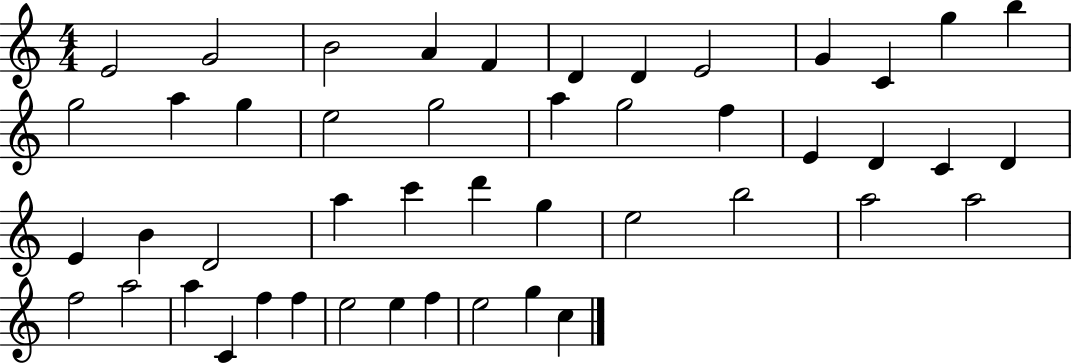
E4/h G4/h B4/h A4/q F4/q D4/q D4/q E4/h G4/q C4/q G5/q B5/q G5/h A5/q G5/q E5/h G5/h A5/q G5/h F5/q E4/q D4/q C4/q D4/q E4/q B4/q D4/h A5/q C6/q D6/q G5/q E5/h B5/h A5/h A5/h F5/h A5/h A5/q C4/q F5/q F5/q E5/h E5/q F5/q E5/h G5/q C5/q